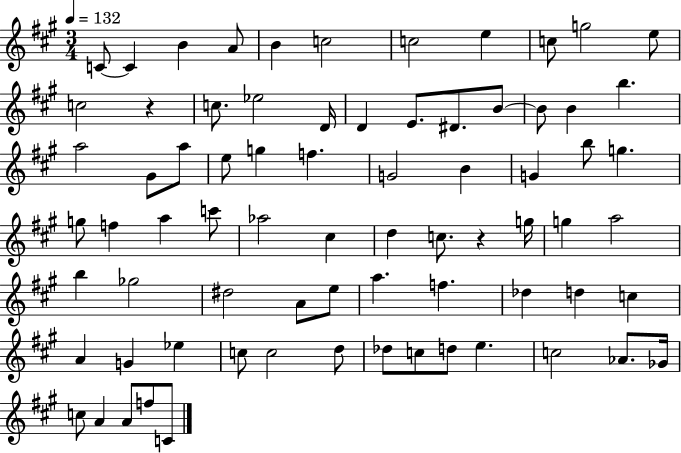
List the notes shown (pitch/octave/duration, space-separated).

C4/e C4/q B4/q A4/e B4/q C5/h C5/h E5/q C5/e G5/h E5/e C5/h R/q C5/e. Eb5/h D4/s D4/q E4/e. D#4/e. B4/e B4/e B4/q B5/q. A5/h G#4/e A5/e E5/e G5/q F5/q. G4/h B4/q G4/q B5/e G5/q. G5/e F5/q A5/q C6/e Ab5/h C#5/q D5/q C5/e. R/q G5/s G5/q A5/h B5/q Gb5/h D#5/h A4/e E5/e A5/q. F5/q. Db5/q D5/q C5/q A4/q G4/q Eb5/q C5/e C5/h D5/e Db5/e C5/e D5/e E5/q. C5/h Ab4/e. Gb4/s C5/e A4/q A4/e F5/e C4/e